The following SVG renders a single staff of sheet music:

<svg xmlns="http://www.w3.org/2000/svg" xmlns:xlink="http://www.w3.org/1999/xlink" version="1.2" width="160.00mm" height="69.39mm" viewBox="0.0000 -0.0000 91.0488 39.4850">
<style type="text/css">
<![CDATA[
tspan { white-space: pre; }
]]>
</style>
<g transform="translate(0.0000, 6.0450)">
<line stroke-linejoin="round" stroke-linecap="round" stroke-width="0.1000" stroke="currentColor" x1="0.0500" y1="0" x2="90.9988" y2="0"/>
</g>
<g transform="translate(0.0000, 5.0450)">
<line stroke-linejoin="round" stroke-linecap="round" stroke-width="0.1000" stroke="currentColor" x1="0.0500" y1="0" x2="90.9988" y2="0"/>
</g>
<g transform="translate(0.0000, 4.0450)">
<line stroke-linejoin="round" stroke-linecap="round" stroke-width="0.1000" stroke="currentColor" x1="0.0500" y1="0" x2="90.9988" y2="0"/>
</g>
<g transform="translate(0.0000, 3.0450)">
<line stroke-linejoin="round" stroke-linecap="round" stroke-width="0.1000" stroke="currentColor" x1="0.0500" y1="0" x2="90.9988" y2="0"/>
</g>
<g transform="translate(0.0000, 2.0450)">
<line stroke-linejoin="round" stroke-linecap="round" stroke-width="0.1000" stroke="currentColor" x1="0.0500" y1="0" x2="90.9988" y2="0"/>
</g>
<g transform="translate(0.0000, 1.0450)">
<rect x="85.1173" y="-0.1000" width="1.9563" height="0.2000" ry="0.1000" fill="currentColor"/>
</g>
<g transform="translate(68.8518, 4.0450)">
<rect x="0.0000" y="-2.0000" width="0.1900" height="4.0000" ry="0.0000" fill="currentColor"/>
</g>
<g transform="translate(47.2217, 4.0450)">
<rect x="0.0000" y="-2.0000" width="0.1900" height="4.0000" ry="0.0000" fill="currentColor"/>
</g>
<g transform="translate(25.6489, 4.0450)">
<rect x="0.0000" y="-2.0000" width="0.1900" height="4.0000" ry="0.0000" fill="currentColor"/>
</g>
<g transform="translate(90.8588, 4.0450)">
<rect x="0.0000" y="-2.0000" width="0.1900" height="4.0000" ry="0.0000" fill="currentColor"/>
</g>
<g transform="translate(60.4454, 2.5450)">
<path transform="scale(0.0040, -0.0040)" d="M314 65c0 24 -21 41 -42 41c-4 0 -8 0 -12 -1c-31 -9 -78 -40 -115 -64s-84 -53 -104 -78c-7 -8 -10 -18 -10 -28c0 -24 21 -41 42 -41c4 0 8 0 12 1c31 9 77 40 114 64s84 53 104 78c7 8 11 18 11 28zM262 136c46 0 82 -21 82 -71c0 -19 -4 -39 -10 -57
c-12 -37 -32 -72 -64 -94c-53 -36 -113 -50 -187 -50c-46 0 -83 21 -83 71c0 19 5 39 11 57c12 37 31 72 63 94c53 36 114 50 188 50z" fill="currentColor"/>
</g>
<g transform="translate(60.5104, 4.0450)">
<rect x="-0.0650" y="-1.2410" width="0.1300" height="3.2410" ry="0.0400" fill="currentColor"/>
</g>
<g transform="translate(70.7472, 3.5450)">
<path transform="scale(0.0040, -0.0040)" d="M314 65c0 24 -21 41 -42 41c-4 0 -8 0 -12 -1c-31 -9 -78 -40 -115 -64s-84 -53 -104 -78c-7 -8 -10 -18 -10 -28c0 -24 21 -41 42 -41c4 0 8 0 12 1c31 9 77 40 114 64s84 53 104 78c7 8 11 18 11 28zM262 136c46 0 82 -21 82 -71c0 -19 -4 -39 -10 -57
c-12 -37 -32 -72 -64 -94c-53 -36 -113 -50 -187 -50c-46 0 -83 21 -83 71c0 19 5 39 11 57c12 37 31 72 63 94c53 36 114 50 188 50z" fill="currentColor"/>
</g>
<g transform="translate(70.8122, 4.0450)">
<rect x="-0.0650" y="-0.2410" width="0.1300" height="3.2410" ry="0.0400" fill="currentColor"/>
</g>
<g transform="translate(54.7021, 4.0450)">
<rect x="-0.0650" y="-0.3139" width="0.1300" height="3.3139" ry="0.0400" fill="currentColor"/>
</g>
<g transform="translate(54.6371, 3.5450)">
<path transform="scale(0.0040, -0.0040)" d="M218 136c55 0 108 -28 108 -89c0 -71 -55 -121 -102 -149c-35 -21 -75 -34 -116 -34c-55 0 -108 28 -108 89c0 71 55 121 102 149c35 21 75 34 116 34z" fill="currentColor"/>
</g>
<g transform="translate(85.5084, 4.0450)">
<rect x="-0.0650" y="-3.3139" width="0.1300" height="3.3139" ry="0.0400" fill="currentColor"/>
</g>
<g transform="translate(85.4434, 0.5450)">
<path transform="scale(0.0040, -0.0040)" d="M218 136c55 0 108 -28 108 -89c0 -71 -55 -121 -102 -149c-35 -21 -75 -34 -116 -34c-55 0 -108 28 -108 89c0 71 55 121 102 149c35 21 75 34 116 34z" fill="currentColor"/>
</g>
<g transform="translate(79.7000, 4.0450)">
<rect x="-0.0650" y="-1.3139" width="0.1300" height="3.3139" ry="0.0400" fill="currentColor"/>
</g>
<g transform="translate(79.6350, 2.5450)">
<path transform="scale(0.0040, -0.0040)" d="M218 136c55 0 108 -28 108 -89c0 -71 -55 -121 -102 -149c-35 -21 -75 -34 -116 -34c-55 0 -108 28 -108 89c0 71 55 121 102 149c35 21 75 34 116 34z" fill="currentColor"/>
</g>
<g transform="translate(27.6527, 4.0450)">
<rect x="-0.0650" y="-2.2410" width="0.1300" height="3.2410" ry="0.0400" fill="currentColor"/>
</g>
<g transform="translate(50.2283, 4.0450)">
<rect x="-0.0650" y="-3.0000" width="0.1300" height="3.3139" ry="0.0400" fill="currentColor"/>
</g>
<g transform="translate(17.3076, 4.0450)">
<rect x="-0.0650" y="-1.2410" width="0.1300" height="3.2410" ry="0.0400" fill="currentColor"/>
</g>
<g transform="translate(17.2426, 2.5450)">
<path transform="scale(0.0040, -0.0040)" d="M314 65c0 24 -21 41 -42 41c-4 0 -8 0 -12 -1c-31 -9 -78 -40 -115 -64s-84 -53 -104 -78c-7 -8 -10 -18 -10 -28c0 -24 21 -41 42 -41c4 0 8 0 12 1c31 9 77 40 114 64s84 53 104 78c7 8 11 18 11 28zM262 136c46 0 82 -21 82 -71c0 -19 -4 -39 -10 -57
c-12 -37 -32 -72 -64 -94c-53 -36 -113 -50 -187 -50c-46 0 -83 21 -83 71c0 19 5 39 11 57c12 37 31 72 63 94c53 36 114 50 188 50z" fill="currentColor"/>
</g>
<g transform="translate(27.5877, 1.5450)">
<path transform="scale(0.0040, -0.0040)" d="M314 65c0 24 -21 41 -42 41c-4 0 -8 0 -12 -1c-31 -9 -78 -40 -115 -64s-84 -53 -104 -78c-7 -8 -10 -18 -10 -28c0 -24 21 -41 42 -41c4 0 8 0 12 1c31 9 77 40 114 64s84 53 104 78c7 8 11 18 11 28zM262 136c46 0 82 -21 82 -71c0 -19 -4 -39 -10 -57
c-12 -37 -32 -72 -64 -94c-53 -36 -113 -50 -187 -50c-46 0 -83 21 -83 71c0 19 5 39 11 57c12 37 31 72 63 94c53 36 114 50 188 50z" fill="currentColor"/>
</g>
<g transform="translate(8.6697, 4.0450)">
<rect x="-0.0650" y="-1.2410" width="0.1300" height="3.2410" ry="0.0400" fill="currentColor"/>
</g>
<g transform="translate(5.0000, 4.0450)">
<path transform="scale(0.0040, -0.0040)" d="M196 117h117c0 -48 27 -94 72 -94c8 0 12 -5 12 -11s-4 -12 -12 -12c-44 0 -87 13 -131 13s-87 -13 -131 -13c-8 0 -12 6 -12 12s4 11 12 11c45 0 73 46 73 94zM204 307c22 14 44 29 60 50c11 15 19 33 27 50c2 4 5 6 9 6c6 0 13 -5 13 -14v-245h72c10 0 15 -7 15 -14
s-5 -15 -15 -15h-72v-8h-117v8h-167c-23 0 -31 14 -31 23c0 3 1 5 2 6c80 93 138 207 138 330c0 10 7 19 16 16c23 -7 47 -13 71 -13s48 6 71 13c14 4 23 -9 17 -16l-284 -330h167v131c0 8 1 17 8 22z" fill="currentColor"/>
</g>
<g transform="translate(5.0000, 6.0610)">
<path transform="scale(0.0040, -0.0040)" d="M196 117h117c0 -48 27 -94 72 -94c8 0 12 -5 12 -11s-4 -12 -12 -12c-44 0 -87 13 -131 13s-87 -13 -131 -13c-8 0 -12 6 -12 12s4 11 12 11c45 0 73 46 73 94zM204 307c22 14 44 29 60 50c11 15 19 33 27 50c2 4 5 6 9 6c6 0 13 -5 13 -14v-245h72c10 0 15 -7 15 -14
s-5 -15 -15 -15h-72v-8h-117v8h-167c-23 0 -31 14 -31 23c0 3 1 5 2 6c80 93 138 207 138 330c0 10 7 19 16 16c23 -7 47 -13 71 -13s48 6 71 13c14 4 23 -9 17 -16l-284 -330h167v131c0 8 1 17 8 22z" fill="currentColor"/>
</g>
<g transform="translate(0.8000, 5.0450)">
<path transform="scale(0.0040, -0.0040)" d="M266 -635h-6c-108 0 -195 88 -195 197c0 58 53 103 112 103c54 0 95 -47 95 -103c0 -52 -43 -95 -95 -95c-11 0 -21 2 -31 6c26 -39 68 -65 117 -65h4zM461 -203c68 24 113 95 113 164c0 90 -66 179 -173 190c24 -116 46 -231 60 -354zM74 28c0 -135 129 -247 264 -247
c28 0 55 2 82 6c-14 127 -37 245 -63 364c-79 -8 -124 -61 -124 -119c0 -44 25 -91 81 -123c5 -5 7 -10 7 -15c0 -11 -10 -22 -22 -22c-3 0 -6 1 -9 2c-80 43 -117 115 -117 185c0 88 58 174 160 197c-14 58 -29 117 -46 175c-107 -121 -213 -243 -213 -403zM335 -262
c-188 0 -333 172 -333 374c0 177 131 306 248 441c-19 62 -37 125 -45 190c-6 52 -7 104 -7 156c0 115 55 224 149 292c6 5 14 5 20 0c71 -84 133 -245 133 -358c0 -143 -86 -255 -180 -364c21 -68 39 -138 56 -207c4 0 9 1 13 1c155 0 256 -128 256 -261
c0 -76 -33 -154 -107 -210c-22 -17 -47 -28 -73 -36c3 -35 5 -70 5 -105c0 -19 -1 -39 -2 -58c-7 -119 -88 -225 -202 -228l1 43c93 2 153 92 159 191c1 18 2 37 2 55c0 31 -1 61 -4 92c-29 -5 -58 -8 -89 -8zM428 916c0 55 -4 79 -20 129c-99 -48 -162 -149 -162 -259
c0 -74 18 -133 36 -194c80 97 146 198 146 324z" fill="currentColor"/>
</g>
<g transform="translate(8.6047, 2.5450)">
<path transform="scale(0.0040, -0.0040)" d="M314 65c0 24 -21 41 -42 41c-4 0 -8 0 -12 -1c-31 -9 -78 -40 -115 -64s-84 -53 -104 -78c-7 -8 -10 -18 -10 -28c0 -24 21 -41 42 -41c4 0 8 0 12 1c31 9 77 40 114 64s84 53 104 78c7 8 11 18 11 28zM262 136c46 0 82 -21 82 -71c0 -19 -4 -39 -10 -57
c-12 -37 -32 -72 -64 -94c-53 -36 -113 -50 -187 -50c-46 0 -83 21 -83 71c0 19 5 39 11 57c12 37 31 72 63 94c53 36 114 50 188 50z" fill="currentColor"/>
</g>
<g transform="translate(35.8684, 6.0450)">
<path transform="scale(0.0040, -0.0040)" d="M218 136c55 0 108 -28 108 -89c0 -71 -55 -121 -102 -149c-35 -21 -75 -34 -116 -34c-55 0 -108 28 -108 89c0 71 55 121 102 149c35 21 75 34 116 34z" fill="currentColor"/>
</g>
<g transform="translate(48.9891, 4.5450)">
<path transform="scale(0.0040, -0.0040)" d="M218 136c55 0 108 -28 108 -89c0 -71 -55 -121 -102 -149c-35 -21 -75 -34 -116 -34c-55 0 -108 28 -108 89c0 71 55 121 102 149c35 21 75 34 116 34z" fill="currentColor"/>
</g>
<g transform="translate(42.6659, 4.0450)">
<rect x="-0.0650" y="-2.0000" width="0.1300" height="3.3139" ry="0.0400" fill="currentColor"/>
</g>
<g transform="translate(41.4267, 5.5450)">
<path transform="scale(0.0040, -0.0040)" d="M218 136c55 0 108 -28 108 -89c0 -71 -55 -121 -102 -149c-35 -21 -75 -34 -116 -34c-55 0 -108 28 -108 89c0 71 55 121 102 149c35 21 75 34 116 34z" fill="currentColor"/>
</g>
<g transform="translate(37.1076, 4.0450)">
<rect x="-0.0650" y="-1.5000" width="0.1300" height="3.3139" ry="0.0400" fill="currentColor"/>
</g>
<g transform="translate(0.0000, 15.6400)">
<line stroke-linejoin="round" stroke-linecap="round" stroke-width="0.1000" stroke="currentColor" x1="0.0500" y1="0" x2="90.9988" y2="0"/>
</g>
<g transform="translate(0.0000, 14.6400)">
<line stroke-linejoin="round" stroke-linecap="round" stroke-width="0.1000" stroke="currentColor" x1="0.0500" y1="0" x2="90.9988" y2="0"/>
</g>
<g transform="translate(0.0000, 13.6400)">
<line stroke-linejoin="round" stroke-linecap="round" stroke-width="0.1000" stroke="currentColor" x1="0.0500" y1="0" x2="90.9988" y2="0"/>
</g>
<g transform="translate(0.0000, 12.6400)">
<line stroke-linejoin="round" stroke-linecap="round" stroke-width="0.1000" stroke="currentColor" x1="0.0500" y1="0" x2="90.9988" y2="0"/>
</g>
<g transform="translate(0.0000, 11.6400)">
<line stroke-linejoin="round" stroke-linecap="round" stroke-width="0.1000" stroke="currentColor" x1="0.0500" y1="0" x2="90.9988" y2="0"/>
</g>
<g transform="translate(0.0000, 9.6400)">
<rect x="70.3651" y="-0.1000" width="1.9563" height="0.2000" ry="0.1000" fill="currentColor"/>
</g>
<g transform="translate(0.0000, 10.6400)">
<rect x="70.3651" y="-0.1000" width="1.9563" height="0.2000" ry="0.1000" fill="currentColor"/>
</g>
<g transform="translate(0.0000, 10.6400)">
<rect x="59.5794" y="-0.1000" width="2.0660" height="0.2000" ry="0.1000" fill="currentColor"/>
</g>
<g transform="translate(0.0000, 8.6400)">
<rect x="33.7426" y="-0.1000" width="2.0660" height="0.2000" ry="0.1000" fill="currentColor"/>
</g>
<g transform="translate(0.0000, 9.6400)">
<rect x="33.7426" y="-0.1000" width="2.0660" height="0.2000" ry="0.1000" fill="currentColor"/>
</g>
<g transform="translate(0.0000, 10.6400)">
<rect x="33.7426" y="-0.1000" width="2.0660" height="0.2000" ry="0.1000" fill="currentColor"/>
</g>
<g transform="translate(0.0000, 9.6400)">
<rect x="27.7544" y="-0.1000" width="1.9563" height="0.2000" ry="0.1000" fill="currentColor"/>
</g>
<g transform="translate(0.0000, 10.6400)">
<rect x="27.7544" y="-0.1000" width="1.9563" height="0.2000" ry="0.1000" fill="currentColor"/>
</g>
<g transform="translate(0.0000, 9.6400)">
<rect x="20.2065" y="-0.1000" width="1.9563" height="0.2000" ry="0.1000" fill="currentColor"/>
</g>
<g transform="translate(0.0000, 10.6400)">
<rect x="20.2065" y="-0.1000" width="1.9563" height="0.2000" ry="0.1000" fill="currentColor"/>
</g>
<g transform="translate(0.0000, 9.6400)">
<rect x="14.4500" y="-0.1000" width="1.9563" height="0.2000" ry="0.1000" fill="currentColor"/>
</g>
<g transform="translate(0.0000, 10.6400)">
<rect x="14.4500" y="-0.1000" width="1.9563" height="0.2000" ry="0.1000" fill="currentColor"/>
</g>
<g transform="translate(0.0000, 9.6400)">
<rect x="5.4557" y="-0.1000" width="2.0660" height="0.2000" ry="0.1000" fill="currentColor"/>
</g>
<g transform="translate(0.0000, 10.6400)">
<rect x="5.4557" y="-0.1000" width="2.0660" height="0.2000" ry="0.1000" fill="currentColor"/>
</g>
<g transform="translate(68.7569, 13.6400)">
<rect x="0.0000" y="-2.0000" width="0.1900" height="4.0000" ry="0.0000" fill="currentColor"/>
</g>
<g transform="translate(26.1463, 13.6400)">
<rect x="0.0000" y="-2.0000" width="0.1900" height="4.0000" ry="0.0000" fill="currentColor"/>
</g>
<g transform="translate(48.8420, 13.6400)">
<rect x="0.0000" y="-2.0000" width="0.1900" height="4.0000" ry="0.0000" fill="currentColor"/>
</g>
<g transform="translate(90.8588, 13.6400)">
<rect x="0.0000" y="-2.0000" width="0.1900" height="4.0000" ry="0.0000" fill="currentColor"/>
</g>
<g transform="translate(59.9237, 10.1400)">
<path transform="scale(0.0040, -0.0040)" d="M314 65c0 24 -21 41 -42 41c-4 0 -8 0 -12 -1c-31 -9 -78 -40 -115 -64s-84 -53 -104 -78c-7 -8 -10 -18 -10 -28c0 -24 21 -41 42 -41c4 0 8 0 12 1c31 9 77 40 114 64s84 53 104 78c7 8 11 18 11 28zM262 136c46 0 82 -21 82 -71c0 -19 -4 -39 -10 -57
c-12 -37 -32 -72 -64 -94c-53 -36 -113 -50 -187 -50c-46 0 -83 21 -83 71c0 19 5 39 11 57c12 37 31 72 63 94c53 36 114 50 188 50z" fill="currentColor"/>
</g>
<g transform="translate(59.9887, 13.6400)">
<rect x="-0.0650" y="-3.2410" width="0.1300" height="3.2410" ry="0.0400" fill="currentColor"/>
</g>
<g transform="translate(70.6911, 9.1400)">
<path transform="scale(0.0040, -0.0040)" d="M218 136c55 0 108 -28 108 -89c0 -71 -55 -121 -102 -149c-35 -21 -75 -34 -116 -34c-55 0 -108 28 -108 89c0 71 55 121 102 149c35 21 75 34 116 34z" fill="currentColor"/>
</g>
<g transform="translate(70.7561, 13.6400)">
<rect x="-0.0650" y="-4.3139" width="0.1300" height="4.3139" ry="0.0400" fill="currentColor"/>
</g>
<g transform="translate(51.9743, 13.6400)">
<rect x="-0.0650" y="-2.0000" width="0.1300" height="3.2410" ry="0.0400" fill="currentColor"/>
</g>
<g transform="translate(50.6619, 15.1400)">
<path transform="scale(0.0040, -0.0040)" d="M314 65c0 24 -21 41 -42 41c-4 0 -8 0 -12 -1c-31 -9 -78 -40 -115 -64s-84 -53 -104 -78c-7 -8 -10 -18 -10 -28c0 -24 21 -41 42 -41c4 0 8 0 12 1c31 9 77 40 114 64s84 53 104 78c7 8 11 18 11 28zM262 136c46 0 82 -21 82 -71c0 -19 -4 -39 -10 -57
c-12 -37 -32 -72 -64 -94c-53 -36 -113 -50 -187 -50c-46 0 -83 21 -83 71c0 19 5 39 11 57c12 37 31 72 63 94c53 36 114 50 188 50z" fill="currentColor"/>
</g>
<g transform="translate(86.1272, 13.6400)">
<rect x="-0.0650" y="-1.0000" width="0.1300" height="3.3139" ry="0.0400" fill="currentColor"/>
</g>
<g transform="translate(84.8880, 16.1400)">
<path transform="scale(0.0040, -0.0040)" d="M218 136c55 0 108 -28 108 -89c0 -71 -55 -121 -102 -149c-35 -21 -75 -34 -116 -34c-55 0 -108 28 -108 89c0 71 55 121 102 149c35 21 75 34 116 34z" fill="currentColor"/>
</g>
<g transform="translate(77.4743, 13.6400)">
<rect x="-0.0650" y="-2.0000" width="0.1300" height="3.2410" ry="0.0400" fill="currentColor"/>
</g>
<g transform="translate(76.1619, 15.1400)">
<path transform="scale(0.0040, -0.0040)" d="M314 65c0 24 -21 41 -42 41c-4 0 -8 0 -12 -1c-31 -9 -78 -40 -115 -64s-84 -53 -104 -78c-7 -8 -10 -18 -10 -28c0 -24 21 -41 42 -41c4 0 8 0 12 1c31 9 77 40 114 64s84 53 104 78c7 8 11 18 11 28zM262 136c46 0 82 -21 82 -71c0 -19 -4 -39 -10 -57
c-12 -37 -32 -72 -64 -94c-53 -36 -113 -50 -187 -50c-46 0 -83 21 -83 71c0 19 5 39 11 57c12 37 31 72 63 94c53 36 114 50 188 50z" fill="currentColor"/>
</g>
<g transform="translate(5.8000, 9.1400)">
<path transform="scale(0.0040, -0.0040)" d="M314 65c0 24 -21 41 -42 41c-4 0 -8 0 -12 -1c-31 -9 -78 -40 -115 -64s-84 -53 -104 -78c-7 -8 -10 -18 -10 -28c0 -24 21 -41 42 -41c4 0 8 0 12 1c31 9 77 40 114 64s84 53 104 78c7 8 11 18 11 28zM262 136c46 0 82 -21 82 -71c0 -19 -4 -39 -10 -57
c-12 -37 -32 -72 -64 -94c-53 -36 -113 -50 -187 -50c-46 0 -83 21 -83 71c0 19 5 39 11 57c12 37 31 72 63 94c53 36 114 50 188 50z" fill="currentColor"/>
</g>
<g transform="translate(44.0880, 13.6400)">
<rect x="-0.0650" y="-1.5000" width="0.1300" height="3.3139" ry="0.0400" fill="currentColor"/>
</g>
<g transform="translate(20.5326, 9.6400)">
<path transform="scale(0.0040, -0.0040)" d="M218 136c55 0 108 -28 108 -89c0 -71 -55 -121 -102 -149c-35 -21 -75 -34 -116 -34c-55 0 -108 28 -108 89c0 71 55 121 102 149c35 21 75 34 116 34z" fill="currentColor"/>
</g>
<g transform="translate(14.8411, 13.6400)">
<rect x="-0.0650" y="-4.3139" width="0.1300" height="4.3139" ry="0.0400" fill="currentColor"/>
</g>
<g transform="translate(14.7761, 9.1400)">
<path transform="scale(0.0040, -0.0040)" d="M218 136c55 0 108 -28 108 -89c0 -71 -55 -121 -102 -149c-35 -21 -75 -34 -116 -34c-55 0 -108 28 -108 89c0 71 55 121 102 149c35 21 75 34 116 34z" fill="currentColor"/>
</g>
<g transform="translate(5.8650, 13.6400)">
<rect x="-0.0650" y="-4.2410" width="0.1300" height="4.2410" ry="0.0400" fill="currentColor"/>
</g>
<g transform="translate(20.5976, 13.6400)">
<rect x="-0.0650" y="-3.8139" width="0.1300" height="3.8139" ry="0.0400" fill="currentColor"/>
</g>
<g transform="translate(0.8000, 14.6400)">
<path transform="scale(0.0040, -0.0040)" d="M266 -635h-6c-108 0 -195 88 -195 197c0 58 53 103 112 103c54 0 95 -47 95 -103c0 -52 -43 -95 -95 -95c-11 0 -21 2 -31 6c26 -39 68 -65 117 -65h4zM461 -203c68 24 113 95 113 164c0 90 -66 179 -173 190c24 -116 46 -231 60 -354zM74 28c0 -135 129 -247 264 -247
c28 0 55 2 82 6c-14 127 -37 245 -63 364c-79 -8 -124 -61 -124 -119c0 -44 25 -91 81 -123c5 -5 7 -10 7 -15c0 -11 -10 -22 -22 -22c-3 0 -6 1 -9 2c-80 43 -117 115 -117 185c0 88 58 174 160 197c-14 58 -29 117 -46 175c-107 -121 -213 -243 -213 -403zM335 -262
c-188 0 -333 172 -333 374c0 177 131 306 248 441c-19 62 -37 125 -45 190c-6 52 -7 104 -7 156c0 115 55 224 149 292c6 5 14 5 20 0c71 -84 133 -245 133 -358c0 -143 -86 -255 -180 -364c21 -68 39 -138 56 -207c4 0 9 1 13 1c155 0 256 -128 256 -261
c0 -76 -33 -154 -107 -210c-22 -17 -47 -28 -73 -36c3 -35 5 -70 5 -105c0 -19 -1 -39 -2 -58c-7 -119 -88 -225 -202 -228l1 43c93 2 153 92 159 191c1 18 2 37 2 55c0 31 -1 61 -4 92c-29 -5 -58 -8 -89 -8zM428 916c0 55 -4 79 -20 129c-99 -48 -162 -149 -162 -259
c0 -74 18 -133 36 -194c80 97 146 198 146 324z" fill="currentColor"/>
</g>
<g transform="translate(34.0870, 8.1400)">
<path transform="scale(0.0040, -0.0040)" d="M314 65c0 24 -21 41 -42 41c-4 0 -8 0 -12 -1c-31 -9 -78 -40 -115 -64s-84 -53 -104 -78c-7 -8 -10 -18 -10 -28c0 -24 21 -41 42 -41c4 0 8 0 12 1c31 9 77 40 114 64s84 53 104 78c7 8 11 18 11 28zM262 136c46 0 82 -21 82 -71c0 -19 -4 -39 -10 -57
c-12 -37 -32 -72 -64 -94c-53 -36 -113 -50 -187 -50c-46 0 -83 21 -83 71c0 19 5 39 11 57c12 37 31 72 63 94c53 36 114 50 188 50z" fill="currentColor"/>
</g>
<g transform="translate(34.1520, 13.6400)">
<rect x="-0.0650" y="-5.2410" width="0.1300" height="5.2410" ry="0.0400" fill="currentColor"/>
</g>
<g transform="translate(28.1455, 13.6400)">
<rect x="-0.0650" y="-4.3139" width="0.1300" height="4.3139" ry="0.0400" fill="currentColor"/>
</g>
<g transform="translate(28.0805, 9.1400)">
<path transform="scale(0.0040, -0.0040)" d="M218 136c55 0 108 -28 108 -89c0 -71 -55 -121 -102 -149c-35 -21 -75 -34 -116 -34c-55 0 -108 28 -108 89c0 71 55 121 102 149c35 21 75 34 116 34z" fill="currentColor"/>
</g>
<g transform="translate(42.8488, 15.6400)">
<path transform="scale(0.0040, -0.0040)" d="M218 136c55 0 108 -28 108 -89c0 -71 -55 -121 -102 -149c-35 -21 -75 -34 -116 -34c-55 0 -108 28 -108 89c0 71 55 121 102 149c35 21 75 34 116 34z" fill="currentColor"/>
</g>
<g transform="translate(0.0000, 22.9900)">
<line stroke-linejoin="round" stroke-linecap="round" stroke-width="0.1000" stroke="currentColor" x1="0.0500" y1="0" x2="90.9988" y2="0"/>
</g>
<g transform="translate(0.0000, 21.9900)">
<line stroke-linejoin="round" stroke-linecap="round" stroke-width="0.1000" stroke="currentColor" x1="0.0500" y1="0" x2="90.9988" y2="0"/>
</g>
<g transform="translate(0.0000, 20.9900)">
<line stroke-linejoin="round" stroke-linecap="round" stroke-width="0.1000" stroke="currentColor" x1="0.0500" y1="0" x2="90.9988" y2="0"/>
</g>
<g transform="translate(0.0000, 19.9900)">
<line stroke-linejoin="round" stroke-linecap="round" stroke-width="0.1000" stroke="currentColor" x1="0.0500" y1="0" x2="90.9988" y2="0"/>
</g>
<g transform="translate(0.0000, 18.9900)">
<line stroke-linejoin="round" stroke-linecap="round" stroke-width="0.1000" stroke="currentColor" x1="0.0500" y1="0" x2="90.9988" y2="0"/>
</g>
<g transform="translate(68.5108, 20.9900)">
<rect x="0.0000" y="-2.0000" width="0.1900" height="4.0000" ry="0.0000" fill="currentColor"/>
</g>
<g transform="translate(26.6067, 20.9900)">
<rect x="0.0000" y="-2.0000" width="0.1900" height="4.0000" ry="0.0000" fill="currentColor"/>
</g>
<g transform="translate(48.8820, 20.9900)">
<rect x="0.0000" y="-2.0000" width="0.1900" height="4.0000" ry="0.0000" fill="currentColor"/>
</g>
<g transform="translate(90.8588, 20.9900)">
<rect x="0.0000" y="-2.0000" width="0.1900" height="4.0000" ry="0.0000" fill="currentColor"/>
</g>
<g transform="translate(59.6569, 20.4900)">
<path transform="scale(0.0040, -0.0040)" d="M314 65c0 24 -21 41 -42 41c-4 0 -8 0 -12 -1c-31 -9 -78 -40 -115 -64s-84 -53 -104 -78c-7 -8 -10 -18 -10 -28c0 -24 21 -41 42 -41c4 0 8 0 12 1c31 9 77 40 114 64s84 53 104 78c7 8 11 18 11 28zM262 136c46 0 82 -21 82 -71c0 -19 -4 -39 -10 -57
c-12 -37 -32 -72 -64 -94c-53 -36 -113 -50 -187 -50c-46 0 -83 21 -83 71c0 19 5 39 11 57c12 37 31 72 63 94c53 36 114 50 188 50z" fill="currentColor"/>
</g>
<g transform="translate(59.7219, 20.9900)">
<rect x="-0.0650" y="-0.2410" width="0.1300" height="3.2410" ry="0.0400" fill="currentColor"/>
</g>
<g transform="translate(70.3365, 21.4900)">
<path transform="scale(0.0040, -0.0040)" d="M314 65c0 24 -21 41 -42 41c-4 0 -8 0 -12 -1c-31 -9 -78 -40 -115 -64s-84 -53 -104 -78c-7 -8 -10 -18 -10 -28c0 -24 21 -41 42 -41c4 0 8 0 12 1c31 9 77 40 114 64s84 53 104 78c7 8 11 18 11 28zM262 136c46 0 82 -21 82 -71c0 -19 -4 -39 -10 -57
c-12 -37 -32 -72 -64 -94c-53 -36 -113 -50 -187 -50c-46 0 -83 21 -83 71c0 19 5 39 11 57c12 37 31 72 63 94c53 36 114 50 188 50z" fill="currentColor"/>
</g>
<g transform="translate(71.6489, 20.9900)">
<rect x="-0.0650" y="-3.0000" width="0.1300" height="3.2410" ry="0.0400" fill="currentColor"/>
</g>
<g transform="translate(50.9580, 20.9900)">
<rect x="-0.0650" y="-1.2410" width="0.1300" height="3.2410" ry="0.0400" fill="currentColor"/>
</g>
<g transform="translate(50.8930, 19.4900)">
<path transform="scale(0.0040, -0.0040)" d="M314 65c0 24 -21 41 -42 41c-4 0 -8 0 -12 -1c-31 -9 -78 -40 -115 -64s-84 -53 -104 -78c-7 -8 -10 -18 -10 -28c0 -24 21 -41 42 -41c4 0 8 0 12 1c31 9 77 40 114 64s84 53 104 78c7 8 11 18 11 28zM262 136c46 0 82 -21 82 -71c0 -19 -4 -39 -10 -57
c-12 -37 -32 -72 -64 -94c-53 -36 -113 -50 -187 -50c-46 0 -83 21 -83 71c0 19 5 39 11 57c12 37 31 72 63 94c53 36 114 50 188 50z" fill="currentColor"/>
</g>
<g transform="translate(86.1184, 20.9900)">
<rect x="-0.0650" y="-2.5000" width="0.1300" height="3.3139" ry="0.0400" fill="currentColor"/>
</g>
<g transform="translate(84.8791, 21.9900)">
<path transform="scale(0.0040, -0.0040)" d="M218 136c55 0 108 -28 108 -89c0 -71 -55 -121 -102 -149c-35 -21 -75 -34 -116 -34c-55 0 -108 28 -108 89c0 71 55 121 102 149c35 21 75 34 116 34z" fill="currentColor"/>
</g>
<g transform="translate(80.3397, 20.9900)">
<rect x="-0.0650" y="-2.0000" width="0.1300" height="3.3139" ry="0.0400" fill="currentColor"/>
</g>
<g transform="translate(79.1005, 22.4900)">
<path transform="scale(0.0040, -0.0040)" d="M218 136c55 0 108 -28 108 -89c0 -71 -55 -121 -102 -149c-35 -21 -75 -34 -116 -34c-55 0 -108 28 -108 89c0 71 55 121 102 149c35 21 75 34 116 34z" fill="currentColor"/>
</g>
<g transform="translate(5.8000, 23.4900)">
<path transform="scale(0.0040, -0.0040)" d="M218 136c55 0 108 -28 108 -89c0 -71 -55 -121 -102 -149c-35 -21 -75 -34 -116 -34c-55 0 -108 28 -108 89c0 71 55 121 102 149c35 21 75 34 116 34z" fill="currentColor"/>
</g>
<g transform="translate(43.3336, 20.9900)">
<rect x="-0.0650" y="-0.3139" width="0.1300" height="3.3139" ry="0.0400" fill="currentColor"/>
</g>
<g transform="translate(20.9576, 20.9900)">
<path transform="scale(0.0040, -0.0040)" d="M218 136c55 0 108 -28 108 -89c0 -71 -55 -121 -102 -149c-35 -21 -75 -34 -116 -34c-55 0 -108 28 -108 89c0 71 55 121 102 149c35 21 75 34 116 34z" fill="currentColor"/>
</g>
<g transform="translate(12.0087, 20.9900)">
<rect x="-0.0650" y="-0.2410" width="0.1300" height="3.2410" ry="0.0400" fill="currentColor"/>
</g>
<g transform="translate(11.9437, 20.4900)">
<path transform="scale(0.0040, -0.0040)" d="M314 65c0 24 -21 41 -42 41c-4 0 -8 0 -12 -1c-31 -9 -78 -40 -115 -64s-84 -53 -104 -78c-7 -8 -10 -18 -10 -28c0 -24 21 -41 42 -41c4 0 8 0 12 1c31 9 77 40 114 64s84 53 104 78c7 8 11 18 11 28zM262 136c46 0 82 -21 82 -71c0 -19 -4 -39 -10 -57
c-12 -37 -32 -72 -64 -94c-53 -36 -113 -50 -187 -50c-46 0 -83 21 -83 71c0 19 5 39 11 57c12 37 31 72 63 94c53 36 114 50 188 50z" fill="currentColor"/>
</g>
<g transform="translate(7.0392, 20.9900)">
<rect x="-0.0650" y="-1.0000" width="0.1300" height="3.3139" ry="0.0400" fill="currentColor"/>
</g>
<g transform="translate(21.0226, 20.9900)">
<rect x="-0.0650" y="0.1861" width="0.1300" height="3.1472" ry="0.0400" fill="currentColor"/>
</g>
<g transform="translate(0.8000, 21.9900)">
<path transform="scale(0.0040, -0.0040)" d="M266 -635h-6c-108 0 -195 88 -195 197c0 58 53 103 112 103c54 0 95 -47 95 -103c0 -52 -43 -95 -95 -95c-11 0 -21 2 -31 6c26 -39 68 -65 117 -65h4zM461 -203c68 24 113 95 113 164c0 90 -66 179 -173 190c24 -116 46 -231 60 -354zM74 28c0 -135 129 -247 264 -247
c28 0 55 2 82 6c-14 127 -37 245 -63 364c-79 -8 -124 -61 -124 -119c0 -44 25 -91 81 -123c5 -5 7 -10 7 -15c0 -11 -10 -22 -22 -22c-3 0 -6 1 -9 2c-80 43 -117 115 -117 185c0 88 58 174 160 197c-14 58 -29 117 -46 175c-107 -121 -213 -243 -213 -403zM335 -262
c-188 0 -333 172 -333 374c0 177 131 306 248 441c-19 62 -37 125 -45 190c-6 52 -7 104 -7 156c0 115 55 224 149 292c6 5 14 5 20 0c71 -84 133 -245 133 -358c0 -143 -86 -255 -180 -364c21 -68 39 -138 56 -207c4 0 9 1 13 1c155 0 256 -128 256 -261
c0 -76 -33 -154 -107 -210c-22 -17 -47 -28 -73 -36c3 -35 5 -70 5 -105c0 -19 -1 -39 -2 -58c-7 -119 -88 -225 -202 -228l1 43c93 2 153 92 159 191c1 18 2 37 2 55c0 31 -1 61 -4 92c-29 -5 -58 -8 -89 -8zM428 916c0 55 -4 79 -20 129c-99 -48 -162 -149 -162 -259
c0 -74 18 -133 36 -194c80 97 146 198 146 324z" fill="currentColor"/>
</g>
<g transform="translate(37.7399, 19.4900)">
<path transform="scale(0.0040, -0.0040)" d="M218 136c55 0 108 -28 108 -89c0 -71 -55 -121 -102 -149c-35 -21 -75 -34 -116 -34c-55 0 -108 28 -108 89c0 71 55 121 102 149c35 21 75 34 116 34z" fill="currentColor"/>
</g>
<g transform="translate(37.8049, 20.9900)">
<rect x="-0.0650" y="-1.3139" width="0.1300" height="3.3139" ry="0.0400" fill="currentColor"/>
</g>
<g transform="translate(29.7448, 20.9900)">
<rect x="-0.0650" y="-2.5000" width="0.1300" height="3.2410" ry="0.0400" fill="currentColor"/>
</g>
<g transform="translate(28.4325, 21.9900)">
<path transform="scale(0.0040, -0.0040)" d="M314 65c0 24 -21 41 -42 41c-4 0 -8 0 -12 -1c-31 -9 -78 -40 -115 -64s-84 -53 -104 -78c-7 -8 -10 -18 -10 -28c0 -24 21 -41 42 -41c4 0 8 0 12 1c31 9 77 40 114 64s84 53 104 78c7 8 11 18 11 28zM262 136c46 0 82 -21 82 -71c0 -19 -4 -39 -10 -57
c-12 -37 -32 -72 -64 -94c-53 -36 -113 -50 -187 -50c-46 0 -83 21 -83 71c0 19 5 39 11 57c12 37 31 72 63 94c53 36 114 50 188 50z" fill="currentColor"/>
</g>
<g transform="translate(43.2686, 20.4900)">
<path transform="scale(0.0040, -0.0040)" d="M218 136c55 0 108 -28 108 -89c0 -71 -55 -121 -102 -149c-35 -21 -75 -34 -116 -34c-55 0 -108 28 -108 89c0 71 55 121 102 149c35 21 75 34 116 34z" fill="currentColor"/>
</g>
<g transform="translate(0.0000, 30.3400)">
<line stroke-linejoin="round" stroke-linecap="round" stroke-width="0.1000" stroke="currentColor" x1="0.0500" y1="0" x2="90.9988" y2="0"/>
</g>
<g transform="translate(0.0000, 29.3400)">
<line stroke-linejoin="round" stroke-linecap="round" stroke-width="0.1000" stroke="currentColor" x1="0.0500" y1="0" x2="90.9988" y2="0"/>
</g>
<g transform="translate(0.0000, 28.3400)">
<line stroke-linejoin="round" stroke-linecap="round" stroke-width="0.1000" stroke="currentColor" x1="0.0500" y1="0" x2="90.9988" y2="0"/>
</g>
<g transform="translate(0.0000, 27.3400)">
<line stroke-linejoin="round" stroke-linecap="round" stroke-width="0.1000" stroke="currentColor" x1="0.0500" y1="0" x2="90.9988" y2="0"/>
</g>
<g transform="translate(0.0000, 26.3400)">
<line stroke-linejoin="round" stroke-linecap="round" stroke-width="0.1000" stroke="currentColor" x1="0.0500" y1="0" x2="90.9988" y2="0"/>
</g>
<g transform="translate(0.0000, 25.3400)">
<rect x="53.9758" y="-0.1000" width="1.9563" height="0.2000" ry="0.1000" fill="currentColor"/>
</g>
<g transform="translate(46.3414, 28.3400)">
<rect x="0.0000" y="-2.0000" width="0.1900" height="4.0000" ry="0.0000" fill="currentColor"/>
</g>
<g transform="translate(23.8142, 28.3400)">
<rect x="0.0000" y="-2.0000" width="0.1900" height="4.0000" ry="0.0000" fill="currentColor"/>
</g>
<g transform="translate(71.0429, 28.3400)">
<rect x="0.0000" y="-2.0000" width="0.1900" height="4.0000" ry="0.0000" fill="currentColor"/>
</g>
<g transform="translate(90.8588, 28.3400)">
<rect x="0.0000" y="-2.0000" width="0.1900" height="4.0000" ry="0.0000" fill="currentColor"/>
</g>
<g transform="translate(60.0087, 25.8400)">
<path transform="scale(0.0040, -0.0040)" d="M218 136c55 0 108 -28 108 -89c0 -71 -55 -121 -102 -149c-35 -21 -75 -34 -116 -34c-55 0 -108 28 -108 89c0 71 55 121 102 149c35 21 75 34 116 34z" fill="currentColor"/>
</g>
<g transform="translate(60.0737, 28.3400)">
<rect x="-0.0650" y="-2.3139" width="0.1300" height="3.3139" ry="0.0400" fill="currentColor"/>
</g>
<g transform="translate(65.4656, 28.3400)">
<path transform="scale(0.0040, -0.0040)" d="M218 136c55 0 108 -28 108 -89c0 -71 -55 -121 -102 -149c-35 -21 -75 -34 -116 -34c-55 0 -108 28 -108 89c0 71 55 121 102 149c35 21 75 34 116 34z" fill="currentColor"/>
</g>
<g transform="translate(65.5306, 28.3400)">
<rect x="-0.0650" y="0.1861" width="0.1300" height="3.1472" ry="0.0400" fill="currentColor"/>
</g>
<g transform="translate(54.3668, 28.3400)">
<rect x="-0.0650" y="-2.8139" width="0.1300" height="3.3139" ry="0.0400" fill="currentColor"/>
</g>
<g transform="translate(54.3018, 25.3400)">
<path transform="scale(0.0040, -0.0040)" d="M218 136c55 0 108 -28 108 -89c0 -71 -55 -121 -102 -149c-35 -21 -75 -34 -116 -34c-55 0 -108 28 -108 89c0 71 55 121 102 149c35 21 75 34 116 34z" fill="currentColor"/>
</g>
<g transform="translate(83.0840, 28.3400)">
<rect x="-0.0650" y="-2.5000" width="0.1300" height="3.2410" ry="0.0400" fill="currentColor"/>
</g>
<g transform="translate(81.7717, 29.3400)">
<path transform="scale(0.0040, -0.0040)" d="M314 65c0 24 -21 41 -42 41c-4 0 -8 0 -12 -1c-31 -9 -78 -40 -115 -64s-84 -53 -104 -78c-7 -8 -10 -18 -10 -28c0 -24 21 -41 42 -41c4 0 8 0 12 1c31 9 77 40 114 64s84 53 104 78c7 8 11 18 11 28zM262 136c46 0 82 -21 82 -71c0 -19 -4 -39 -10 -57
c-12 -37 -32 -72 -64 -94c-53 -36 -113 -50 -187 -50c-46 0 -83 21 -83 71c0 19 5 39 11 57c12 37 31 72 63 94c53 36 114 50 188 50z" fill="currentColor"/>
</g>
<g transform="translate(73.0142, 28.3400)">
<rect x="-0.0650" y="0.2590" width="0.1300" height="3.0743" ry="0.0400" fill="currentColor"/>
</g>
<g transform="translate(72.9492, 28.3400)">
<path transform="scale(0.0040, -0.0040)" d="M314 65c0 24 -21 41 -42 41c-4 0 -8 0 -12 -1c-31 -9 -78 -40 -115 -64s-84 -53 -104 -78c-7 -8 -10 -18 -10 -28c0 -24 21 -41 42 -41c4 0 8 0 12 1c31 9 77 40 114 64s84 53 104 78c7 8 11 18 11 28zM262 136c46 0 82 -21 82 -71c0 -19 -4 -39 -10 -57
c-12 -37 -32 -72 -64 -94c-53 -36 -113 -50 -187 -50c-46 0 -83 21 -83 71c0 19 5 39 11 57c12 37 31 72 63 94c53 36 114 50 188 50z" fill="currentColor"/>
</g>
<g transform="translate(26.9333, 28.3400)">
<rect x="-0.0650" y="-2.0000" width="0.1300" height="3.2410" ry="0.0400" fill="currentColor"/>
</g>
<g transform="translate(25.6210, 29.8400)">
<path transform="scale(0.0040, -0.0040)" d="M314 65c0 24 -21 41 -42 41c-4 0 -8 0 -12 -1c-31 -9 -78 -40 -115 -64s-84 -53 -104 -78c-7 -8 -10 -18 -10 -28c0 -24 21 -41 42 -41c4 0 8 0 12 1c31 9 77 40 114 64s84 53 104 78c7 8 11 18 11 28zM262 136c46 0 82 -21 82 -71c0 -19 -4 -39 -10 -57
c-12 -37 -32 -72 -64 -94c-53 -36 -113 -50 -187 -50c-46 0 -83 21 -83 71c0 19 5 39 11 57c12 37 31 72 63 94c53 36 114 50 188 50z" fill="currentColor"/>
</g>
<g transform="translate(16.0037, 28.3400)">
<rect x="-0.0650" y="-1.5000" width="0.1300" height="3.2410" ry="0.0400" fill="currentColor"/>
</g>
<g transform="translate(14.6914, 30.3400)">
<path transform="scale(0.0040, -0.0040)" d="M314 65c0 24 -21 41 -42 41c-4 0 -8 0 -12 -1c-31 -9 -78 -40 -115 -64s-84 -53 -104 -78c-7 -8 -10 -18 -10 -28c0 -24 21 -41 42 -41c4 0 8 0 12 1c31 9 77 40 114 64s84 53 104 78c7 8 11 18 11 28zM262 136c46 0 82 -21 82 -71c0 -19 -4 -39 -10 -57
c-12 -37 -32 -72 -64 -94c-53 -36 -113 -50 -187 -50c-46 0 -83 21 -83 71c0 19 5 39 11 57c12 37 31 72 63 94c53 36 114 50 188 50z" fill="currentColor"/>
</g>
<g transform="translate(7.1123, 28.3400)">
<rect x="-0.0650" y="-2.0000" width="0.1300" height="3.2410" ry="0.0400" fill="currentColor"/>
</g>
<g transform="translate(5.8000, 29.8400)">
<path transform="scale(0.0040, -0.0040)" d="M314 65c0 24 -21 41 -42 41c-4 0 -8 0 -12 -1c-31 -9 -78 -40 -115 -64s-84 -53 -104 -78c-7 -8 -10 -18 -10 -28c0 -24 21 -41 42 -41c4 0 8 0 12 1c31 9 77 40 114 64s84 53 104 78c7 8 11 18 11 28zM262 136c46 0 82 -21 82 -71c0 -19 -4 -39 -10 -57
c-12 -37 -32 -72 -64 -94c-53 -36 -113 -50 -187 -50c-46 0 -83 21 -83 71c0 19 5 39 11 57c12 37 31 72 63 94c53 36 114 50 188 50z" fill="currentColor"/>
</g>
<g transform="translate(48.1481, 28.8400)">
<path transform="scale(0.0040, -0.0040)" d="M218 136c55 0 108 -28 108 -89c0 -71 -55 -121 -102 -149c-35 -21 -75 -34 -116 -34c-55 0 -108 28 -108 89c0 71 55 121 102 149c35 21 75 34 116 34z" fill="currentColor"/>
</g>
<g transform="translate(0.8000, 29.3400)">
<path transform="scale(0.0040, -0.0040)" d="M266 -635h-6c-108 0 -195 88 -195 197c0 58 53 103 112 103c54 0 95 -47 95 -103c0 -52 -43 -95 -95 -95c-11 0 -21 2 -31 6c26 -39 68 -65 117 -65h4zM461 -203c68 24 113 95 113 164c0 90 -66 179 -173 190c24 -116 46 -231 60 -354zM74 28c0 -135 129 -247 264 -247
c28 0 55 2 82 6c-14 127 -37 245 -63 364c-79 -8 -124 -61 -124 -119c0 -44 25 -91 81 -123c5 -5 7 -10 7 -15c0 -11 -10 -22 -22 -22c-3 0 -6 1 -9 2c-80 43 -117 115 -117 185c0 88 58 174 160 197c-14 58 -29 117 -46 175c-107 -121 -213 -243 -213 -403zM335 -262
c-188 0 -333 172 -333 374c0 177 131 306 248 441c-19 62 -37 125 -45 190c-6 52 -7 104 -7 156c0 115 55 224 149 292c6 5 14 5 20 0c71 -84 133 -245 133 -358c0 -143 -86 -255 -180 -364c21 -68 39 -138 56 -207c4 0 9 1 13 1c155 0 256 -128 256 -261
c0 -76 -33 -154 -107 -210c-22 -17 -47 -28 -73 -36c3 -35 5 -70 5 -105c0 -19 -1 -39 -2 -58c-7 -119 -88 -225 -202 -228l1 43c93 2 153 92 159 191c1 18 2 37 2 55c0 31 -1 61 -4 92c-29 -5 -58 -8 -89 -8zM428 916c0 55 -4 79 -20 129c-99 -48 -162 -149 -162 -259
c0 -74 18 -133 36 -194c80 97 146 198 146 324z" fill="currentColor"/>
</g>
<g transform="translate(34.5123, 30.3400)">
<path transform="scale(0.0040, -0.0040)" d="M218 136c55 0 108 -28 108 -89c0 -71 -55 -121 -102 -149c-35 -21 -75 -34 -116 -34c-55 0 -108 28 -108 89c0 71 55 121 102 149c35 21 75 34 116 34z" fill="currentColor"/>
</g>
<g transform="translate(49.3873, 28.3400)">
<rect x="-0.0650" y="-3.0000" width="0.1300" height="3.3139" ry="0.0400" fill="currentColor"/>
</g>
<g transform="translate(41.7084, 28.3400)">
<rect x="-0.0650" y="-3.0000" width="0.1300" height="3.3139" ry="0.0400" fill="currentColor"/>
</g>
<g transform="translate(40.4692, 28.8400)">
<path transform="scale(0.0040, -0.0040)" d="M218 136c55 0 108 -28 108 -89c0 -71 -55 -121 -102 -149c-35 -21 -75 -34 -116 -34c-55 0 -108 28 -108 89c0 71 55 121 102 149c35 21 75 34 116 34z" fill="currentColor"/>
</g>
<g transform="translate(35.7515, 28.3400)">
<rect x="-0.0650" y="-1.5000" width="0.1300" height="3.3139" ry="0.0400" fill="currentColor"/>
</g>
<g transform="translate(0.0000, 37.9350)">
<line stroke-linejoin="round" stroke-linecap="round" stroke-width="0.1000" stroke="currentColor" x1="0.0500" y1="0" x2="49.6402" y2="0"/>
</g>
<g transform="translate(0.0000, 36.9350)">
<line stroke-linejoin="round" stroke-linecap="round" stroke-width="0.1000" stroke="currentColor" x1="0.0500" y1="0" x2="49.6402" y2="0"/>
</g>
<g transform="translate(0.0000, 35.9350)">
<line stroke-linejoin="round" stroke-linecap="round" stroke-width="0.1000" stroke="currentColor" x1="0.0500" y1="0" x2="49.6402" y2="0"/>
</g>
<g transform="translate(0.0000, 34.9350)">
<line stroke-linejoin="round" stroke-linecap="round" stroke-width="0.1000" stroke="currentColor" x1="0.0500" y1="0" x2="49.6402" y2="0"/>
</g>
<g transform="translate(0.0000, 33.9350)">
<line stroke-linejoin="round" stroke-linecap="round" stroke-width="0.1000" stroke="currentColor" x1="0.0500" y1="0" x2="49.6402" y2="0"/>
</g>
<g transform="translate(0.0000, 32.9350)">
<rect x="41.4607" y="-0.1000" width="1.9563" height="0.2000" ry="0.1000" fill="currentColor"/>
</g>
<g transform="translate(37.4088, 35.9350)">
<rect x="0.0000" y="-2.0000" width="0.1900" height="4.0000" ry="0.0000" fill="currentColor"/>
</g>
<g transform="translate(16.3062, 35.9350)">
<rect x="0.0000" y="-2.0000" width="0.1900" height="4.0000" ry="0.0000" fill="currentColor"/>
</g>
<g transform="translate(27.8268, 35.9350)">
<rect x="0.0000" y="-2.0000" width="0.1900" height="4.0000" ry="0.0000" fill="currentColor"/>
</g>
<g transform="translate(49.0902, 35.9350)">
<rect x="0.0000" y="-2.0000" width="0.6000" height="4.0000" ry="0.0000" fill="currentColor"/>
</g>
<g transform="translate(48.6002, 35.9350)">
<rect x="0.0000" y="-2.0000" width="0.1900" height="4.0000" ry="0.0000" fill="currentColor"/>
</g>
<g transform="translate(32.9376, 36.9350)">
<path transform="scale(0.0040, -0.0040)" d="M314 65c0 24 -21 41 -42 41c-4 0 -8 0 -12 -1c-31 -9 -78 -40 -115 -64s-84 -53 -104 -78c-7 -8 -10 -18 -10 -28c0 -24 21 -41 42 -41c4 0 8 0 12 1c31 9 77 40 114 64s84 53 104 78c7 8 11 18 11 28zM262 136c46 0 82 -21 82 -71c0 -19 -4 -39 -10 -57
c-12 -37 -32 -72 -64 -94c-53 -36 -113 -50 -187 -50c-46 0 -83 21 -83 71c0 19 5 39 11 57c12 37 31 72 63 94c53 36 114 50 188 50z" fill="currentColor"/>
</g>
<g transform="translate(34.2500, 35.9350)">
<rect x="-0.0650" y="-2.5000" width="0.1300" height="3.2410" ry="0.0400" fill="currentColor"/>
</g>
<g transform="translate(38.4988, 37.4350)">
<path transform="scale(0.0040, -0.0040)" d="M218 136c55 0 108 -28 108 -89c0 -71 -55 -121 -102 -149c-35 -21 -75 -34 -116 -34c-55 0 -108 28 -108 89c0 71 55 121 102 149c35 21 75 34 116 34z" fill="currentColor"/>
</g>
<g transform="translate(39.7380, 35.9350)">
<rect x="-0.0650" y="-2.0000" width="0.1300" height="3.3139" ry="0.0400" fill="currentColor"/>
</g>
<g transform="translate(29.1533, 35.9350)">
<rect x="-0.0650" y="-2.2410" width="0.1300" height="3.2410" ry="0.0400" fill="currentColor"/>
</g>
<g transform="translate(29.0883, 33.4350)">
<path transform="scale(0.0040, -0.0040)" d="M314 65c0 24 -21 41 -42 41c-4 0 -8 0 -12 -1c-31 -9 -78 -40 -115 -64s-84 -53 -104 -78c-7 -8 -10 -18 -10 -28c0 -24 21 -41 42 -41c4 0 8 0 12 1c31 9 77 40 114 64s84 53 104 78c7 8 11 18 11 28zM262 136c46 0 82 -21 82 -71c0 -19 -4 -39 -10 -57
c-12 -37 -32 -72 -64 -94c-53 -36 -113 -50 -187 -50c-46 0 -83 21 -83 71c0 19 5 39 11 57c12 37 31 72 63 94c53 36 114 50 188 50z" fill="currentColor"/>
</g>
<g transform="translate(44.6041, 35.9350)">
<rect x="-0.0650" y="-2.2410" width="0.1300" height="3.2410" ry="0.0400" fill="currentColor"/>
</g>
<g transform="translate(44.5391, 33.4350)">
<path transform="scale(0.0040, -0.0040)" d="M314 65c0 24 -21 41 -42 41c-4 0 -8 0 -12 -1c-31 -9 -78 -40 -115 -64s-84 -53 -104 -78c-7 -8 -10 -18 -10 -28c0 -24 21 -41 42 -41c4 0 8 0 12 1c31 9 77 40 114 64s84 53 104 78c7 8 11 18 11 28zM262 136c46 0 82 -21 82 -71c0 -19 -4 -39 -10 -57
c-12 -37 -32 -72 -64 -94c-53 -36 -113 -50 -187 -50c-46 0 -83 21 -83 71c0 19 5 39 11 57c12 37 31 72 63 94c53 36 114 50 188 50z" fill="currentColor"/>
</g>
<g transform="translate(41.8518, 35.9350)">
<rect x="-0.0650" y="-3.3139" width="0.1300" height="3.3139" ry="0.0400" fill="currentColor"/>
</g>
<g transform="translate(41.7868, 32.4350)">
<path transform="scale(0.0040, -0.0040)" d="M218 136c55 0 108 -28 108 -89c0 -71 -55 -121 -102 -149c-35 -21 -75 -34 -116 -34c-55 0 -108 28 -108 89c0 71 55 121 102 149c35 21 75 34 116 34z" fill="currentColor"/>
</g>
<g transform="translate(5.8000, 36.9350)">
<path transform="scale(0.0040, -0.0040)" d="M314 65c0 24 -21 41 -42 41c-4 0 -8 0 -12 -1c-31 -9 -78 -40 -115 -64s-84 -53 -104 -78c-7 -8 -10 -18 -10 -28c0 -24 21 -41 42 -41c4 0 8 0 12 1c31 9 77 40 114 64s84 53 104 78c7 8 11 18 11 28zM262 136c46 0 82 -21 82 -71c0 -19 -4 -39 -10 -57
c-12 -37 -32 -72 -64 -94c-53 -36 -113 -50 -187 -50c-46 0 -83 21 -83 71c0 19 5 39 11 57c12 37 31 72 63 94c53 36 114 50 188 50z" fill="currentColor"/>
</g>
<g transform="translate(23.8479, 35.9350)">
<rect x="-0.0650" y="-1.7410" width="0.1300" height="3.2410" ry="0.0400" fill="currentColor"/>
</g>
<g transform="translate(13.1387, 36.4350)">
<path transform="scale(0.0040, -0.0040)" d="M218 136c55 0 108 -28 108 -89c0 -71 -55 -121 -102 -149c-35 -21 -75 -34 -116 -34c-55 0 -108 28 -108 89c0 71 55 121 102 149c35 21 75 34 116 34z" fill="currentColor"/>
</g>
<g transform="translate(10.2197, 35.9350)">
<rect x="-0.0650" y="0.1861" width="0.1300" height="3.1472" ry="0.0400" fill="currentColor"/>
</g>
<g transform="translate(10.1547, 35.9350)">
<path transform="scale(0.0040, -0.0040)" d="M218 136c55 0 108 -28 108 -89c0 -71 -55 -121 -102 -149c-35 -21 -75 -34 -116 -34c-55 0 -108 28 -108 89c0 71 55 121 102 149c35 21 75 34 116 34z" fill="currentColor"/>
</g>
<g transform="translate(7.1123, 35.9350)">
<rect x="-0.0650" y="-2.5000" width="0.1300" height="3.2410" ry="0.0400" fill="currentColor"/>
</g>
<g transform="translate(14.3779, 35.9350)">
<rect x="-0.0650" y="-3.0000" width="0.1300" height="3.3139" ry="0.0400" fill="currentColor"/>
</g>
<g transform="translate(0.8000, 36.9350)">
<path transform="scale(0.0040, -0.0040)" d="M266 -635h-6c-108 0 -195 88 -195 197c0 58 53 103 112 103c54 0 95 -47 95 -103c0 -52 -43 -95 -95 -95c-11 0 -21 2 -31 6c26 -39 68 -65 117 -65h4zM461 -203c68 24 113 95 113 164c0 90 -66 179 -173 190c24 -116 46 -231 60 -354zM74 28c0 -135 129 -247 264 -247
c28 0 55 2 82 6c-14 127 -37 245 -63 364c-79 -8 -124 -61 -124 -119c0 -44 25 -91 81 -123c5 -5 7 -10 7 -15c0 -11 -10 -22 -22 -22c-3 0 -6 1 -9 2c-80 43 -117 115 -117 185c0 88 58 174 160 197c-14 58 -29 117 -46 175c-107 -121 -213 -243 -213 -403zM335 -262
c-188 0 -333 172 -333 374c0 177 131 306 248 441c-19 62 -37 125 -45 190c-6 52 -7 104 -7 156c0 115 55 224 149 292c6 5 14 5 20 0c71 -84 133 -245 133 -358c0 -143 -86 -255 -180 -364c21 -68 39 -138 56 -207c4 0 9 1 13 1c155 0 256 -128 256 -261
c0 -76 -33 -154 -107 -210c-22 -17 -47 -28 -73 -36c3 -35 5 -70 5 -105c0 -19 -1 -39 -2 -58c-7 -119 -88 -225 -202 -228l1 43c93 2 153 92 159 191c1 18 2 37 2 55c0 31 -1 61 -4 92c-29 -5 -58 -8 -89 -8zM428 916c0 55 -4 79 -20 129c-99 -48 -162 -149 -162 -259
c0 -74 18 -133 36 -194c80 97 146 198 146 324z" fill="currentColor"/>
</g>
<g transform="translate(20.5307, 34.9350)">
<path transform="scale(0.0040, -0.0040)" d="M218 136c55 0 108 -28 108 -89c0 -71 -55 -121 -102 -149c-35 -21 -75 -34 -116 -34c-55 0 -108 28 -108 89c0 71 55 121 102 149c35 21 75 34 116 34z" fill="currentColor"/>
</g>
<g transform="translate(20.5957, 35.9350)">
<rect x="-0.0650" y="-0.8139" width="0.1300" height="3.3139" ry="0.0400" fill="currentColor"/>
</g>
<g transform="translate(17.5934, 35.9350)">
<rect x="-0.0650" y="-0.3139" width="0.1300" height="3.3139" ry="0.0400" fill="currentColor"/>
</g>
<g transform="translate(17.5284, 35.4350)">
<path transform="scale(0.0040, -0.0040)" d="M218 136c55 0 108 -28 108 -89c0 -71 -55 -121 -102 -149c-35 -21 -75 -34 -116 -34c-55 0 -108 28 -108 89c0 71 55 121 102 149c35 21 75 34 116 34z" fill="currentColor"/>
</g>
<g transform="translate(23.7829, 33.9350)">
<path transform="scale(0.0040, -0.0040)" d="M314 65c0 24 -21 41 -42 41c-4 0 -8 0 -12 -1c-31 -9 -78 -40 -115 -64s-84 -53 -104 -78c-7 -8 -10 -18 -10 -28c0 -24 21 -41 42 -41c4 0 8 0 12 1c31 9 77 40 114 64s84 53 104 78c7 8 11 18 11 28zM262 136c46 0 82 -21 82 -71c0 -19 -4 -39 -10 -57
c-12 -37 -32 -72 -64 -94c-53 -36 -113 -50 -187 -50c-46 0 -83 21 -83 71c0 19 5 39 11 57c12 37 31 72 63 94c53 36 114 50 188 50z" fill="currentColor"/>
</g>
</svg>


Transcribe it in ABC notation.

X:1
T:
M:4/4
L:1/8
K:C
e4 e4 | g4 E2 F2 | A2 c2 e4 | c4 e2 b2 |
d'4 d'2 c'2 | d'2 f'4 E2 | F4 b4 | d'2 F4 D2 |
D2 c4 B2 | G4 e2 c2 | e4 c4 | A4 F2 G2 |
F4 E4 | F4 E2 A2 | A2 a2 g2 B2 | B4 G4 |
G4 B2 A2 | c2 d2 f4 | g4 G4 | F2 b2 g4 |]